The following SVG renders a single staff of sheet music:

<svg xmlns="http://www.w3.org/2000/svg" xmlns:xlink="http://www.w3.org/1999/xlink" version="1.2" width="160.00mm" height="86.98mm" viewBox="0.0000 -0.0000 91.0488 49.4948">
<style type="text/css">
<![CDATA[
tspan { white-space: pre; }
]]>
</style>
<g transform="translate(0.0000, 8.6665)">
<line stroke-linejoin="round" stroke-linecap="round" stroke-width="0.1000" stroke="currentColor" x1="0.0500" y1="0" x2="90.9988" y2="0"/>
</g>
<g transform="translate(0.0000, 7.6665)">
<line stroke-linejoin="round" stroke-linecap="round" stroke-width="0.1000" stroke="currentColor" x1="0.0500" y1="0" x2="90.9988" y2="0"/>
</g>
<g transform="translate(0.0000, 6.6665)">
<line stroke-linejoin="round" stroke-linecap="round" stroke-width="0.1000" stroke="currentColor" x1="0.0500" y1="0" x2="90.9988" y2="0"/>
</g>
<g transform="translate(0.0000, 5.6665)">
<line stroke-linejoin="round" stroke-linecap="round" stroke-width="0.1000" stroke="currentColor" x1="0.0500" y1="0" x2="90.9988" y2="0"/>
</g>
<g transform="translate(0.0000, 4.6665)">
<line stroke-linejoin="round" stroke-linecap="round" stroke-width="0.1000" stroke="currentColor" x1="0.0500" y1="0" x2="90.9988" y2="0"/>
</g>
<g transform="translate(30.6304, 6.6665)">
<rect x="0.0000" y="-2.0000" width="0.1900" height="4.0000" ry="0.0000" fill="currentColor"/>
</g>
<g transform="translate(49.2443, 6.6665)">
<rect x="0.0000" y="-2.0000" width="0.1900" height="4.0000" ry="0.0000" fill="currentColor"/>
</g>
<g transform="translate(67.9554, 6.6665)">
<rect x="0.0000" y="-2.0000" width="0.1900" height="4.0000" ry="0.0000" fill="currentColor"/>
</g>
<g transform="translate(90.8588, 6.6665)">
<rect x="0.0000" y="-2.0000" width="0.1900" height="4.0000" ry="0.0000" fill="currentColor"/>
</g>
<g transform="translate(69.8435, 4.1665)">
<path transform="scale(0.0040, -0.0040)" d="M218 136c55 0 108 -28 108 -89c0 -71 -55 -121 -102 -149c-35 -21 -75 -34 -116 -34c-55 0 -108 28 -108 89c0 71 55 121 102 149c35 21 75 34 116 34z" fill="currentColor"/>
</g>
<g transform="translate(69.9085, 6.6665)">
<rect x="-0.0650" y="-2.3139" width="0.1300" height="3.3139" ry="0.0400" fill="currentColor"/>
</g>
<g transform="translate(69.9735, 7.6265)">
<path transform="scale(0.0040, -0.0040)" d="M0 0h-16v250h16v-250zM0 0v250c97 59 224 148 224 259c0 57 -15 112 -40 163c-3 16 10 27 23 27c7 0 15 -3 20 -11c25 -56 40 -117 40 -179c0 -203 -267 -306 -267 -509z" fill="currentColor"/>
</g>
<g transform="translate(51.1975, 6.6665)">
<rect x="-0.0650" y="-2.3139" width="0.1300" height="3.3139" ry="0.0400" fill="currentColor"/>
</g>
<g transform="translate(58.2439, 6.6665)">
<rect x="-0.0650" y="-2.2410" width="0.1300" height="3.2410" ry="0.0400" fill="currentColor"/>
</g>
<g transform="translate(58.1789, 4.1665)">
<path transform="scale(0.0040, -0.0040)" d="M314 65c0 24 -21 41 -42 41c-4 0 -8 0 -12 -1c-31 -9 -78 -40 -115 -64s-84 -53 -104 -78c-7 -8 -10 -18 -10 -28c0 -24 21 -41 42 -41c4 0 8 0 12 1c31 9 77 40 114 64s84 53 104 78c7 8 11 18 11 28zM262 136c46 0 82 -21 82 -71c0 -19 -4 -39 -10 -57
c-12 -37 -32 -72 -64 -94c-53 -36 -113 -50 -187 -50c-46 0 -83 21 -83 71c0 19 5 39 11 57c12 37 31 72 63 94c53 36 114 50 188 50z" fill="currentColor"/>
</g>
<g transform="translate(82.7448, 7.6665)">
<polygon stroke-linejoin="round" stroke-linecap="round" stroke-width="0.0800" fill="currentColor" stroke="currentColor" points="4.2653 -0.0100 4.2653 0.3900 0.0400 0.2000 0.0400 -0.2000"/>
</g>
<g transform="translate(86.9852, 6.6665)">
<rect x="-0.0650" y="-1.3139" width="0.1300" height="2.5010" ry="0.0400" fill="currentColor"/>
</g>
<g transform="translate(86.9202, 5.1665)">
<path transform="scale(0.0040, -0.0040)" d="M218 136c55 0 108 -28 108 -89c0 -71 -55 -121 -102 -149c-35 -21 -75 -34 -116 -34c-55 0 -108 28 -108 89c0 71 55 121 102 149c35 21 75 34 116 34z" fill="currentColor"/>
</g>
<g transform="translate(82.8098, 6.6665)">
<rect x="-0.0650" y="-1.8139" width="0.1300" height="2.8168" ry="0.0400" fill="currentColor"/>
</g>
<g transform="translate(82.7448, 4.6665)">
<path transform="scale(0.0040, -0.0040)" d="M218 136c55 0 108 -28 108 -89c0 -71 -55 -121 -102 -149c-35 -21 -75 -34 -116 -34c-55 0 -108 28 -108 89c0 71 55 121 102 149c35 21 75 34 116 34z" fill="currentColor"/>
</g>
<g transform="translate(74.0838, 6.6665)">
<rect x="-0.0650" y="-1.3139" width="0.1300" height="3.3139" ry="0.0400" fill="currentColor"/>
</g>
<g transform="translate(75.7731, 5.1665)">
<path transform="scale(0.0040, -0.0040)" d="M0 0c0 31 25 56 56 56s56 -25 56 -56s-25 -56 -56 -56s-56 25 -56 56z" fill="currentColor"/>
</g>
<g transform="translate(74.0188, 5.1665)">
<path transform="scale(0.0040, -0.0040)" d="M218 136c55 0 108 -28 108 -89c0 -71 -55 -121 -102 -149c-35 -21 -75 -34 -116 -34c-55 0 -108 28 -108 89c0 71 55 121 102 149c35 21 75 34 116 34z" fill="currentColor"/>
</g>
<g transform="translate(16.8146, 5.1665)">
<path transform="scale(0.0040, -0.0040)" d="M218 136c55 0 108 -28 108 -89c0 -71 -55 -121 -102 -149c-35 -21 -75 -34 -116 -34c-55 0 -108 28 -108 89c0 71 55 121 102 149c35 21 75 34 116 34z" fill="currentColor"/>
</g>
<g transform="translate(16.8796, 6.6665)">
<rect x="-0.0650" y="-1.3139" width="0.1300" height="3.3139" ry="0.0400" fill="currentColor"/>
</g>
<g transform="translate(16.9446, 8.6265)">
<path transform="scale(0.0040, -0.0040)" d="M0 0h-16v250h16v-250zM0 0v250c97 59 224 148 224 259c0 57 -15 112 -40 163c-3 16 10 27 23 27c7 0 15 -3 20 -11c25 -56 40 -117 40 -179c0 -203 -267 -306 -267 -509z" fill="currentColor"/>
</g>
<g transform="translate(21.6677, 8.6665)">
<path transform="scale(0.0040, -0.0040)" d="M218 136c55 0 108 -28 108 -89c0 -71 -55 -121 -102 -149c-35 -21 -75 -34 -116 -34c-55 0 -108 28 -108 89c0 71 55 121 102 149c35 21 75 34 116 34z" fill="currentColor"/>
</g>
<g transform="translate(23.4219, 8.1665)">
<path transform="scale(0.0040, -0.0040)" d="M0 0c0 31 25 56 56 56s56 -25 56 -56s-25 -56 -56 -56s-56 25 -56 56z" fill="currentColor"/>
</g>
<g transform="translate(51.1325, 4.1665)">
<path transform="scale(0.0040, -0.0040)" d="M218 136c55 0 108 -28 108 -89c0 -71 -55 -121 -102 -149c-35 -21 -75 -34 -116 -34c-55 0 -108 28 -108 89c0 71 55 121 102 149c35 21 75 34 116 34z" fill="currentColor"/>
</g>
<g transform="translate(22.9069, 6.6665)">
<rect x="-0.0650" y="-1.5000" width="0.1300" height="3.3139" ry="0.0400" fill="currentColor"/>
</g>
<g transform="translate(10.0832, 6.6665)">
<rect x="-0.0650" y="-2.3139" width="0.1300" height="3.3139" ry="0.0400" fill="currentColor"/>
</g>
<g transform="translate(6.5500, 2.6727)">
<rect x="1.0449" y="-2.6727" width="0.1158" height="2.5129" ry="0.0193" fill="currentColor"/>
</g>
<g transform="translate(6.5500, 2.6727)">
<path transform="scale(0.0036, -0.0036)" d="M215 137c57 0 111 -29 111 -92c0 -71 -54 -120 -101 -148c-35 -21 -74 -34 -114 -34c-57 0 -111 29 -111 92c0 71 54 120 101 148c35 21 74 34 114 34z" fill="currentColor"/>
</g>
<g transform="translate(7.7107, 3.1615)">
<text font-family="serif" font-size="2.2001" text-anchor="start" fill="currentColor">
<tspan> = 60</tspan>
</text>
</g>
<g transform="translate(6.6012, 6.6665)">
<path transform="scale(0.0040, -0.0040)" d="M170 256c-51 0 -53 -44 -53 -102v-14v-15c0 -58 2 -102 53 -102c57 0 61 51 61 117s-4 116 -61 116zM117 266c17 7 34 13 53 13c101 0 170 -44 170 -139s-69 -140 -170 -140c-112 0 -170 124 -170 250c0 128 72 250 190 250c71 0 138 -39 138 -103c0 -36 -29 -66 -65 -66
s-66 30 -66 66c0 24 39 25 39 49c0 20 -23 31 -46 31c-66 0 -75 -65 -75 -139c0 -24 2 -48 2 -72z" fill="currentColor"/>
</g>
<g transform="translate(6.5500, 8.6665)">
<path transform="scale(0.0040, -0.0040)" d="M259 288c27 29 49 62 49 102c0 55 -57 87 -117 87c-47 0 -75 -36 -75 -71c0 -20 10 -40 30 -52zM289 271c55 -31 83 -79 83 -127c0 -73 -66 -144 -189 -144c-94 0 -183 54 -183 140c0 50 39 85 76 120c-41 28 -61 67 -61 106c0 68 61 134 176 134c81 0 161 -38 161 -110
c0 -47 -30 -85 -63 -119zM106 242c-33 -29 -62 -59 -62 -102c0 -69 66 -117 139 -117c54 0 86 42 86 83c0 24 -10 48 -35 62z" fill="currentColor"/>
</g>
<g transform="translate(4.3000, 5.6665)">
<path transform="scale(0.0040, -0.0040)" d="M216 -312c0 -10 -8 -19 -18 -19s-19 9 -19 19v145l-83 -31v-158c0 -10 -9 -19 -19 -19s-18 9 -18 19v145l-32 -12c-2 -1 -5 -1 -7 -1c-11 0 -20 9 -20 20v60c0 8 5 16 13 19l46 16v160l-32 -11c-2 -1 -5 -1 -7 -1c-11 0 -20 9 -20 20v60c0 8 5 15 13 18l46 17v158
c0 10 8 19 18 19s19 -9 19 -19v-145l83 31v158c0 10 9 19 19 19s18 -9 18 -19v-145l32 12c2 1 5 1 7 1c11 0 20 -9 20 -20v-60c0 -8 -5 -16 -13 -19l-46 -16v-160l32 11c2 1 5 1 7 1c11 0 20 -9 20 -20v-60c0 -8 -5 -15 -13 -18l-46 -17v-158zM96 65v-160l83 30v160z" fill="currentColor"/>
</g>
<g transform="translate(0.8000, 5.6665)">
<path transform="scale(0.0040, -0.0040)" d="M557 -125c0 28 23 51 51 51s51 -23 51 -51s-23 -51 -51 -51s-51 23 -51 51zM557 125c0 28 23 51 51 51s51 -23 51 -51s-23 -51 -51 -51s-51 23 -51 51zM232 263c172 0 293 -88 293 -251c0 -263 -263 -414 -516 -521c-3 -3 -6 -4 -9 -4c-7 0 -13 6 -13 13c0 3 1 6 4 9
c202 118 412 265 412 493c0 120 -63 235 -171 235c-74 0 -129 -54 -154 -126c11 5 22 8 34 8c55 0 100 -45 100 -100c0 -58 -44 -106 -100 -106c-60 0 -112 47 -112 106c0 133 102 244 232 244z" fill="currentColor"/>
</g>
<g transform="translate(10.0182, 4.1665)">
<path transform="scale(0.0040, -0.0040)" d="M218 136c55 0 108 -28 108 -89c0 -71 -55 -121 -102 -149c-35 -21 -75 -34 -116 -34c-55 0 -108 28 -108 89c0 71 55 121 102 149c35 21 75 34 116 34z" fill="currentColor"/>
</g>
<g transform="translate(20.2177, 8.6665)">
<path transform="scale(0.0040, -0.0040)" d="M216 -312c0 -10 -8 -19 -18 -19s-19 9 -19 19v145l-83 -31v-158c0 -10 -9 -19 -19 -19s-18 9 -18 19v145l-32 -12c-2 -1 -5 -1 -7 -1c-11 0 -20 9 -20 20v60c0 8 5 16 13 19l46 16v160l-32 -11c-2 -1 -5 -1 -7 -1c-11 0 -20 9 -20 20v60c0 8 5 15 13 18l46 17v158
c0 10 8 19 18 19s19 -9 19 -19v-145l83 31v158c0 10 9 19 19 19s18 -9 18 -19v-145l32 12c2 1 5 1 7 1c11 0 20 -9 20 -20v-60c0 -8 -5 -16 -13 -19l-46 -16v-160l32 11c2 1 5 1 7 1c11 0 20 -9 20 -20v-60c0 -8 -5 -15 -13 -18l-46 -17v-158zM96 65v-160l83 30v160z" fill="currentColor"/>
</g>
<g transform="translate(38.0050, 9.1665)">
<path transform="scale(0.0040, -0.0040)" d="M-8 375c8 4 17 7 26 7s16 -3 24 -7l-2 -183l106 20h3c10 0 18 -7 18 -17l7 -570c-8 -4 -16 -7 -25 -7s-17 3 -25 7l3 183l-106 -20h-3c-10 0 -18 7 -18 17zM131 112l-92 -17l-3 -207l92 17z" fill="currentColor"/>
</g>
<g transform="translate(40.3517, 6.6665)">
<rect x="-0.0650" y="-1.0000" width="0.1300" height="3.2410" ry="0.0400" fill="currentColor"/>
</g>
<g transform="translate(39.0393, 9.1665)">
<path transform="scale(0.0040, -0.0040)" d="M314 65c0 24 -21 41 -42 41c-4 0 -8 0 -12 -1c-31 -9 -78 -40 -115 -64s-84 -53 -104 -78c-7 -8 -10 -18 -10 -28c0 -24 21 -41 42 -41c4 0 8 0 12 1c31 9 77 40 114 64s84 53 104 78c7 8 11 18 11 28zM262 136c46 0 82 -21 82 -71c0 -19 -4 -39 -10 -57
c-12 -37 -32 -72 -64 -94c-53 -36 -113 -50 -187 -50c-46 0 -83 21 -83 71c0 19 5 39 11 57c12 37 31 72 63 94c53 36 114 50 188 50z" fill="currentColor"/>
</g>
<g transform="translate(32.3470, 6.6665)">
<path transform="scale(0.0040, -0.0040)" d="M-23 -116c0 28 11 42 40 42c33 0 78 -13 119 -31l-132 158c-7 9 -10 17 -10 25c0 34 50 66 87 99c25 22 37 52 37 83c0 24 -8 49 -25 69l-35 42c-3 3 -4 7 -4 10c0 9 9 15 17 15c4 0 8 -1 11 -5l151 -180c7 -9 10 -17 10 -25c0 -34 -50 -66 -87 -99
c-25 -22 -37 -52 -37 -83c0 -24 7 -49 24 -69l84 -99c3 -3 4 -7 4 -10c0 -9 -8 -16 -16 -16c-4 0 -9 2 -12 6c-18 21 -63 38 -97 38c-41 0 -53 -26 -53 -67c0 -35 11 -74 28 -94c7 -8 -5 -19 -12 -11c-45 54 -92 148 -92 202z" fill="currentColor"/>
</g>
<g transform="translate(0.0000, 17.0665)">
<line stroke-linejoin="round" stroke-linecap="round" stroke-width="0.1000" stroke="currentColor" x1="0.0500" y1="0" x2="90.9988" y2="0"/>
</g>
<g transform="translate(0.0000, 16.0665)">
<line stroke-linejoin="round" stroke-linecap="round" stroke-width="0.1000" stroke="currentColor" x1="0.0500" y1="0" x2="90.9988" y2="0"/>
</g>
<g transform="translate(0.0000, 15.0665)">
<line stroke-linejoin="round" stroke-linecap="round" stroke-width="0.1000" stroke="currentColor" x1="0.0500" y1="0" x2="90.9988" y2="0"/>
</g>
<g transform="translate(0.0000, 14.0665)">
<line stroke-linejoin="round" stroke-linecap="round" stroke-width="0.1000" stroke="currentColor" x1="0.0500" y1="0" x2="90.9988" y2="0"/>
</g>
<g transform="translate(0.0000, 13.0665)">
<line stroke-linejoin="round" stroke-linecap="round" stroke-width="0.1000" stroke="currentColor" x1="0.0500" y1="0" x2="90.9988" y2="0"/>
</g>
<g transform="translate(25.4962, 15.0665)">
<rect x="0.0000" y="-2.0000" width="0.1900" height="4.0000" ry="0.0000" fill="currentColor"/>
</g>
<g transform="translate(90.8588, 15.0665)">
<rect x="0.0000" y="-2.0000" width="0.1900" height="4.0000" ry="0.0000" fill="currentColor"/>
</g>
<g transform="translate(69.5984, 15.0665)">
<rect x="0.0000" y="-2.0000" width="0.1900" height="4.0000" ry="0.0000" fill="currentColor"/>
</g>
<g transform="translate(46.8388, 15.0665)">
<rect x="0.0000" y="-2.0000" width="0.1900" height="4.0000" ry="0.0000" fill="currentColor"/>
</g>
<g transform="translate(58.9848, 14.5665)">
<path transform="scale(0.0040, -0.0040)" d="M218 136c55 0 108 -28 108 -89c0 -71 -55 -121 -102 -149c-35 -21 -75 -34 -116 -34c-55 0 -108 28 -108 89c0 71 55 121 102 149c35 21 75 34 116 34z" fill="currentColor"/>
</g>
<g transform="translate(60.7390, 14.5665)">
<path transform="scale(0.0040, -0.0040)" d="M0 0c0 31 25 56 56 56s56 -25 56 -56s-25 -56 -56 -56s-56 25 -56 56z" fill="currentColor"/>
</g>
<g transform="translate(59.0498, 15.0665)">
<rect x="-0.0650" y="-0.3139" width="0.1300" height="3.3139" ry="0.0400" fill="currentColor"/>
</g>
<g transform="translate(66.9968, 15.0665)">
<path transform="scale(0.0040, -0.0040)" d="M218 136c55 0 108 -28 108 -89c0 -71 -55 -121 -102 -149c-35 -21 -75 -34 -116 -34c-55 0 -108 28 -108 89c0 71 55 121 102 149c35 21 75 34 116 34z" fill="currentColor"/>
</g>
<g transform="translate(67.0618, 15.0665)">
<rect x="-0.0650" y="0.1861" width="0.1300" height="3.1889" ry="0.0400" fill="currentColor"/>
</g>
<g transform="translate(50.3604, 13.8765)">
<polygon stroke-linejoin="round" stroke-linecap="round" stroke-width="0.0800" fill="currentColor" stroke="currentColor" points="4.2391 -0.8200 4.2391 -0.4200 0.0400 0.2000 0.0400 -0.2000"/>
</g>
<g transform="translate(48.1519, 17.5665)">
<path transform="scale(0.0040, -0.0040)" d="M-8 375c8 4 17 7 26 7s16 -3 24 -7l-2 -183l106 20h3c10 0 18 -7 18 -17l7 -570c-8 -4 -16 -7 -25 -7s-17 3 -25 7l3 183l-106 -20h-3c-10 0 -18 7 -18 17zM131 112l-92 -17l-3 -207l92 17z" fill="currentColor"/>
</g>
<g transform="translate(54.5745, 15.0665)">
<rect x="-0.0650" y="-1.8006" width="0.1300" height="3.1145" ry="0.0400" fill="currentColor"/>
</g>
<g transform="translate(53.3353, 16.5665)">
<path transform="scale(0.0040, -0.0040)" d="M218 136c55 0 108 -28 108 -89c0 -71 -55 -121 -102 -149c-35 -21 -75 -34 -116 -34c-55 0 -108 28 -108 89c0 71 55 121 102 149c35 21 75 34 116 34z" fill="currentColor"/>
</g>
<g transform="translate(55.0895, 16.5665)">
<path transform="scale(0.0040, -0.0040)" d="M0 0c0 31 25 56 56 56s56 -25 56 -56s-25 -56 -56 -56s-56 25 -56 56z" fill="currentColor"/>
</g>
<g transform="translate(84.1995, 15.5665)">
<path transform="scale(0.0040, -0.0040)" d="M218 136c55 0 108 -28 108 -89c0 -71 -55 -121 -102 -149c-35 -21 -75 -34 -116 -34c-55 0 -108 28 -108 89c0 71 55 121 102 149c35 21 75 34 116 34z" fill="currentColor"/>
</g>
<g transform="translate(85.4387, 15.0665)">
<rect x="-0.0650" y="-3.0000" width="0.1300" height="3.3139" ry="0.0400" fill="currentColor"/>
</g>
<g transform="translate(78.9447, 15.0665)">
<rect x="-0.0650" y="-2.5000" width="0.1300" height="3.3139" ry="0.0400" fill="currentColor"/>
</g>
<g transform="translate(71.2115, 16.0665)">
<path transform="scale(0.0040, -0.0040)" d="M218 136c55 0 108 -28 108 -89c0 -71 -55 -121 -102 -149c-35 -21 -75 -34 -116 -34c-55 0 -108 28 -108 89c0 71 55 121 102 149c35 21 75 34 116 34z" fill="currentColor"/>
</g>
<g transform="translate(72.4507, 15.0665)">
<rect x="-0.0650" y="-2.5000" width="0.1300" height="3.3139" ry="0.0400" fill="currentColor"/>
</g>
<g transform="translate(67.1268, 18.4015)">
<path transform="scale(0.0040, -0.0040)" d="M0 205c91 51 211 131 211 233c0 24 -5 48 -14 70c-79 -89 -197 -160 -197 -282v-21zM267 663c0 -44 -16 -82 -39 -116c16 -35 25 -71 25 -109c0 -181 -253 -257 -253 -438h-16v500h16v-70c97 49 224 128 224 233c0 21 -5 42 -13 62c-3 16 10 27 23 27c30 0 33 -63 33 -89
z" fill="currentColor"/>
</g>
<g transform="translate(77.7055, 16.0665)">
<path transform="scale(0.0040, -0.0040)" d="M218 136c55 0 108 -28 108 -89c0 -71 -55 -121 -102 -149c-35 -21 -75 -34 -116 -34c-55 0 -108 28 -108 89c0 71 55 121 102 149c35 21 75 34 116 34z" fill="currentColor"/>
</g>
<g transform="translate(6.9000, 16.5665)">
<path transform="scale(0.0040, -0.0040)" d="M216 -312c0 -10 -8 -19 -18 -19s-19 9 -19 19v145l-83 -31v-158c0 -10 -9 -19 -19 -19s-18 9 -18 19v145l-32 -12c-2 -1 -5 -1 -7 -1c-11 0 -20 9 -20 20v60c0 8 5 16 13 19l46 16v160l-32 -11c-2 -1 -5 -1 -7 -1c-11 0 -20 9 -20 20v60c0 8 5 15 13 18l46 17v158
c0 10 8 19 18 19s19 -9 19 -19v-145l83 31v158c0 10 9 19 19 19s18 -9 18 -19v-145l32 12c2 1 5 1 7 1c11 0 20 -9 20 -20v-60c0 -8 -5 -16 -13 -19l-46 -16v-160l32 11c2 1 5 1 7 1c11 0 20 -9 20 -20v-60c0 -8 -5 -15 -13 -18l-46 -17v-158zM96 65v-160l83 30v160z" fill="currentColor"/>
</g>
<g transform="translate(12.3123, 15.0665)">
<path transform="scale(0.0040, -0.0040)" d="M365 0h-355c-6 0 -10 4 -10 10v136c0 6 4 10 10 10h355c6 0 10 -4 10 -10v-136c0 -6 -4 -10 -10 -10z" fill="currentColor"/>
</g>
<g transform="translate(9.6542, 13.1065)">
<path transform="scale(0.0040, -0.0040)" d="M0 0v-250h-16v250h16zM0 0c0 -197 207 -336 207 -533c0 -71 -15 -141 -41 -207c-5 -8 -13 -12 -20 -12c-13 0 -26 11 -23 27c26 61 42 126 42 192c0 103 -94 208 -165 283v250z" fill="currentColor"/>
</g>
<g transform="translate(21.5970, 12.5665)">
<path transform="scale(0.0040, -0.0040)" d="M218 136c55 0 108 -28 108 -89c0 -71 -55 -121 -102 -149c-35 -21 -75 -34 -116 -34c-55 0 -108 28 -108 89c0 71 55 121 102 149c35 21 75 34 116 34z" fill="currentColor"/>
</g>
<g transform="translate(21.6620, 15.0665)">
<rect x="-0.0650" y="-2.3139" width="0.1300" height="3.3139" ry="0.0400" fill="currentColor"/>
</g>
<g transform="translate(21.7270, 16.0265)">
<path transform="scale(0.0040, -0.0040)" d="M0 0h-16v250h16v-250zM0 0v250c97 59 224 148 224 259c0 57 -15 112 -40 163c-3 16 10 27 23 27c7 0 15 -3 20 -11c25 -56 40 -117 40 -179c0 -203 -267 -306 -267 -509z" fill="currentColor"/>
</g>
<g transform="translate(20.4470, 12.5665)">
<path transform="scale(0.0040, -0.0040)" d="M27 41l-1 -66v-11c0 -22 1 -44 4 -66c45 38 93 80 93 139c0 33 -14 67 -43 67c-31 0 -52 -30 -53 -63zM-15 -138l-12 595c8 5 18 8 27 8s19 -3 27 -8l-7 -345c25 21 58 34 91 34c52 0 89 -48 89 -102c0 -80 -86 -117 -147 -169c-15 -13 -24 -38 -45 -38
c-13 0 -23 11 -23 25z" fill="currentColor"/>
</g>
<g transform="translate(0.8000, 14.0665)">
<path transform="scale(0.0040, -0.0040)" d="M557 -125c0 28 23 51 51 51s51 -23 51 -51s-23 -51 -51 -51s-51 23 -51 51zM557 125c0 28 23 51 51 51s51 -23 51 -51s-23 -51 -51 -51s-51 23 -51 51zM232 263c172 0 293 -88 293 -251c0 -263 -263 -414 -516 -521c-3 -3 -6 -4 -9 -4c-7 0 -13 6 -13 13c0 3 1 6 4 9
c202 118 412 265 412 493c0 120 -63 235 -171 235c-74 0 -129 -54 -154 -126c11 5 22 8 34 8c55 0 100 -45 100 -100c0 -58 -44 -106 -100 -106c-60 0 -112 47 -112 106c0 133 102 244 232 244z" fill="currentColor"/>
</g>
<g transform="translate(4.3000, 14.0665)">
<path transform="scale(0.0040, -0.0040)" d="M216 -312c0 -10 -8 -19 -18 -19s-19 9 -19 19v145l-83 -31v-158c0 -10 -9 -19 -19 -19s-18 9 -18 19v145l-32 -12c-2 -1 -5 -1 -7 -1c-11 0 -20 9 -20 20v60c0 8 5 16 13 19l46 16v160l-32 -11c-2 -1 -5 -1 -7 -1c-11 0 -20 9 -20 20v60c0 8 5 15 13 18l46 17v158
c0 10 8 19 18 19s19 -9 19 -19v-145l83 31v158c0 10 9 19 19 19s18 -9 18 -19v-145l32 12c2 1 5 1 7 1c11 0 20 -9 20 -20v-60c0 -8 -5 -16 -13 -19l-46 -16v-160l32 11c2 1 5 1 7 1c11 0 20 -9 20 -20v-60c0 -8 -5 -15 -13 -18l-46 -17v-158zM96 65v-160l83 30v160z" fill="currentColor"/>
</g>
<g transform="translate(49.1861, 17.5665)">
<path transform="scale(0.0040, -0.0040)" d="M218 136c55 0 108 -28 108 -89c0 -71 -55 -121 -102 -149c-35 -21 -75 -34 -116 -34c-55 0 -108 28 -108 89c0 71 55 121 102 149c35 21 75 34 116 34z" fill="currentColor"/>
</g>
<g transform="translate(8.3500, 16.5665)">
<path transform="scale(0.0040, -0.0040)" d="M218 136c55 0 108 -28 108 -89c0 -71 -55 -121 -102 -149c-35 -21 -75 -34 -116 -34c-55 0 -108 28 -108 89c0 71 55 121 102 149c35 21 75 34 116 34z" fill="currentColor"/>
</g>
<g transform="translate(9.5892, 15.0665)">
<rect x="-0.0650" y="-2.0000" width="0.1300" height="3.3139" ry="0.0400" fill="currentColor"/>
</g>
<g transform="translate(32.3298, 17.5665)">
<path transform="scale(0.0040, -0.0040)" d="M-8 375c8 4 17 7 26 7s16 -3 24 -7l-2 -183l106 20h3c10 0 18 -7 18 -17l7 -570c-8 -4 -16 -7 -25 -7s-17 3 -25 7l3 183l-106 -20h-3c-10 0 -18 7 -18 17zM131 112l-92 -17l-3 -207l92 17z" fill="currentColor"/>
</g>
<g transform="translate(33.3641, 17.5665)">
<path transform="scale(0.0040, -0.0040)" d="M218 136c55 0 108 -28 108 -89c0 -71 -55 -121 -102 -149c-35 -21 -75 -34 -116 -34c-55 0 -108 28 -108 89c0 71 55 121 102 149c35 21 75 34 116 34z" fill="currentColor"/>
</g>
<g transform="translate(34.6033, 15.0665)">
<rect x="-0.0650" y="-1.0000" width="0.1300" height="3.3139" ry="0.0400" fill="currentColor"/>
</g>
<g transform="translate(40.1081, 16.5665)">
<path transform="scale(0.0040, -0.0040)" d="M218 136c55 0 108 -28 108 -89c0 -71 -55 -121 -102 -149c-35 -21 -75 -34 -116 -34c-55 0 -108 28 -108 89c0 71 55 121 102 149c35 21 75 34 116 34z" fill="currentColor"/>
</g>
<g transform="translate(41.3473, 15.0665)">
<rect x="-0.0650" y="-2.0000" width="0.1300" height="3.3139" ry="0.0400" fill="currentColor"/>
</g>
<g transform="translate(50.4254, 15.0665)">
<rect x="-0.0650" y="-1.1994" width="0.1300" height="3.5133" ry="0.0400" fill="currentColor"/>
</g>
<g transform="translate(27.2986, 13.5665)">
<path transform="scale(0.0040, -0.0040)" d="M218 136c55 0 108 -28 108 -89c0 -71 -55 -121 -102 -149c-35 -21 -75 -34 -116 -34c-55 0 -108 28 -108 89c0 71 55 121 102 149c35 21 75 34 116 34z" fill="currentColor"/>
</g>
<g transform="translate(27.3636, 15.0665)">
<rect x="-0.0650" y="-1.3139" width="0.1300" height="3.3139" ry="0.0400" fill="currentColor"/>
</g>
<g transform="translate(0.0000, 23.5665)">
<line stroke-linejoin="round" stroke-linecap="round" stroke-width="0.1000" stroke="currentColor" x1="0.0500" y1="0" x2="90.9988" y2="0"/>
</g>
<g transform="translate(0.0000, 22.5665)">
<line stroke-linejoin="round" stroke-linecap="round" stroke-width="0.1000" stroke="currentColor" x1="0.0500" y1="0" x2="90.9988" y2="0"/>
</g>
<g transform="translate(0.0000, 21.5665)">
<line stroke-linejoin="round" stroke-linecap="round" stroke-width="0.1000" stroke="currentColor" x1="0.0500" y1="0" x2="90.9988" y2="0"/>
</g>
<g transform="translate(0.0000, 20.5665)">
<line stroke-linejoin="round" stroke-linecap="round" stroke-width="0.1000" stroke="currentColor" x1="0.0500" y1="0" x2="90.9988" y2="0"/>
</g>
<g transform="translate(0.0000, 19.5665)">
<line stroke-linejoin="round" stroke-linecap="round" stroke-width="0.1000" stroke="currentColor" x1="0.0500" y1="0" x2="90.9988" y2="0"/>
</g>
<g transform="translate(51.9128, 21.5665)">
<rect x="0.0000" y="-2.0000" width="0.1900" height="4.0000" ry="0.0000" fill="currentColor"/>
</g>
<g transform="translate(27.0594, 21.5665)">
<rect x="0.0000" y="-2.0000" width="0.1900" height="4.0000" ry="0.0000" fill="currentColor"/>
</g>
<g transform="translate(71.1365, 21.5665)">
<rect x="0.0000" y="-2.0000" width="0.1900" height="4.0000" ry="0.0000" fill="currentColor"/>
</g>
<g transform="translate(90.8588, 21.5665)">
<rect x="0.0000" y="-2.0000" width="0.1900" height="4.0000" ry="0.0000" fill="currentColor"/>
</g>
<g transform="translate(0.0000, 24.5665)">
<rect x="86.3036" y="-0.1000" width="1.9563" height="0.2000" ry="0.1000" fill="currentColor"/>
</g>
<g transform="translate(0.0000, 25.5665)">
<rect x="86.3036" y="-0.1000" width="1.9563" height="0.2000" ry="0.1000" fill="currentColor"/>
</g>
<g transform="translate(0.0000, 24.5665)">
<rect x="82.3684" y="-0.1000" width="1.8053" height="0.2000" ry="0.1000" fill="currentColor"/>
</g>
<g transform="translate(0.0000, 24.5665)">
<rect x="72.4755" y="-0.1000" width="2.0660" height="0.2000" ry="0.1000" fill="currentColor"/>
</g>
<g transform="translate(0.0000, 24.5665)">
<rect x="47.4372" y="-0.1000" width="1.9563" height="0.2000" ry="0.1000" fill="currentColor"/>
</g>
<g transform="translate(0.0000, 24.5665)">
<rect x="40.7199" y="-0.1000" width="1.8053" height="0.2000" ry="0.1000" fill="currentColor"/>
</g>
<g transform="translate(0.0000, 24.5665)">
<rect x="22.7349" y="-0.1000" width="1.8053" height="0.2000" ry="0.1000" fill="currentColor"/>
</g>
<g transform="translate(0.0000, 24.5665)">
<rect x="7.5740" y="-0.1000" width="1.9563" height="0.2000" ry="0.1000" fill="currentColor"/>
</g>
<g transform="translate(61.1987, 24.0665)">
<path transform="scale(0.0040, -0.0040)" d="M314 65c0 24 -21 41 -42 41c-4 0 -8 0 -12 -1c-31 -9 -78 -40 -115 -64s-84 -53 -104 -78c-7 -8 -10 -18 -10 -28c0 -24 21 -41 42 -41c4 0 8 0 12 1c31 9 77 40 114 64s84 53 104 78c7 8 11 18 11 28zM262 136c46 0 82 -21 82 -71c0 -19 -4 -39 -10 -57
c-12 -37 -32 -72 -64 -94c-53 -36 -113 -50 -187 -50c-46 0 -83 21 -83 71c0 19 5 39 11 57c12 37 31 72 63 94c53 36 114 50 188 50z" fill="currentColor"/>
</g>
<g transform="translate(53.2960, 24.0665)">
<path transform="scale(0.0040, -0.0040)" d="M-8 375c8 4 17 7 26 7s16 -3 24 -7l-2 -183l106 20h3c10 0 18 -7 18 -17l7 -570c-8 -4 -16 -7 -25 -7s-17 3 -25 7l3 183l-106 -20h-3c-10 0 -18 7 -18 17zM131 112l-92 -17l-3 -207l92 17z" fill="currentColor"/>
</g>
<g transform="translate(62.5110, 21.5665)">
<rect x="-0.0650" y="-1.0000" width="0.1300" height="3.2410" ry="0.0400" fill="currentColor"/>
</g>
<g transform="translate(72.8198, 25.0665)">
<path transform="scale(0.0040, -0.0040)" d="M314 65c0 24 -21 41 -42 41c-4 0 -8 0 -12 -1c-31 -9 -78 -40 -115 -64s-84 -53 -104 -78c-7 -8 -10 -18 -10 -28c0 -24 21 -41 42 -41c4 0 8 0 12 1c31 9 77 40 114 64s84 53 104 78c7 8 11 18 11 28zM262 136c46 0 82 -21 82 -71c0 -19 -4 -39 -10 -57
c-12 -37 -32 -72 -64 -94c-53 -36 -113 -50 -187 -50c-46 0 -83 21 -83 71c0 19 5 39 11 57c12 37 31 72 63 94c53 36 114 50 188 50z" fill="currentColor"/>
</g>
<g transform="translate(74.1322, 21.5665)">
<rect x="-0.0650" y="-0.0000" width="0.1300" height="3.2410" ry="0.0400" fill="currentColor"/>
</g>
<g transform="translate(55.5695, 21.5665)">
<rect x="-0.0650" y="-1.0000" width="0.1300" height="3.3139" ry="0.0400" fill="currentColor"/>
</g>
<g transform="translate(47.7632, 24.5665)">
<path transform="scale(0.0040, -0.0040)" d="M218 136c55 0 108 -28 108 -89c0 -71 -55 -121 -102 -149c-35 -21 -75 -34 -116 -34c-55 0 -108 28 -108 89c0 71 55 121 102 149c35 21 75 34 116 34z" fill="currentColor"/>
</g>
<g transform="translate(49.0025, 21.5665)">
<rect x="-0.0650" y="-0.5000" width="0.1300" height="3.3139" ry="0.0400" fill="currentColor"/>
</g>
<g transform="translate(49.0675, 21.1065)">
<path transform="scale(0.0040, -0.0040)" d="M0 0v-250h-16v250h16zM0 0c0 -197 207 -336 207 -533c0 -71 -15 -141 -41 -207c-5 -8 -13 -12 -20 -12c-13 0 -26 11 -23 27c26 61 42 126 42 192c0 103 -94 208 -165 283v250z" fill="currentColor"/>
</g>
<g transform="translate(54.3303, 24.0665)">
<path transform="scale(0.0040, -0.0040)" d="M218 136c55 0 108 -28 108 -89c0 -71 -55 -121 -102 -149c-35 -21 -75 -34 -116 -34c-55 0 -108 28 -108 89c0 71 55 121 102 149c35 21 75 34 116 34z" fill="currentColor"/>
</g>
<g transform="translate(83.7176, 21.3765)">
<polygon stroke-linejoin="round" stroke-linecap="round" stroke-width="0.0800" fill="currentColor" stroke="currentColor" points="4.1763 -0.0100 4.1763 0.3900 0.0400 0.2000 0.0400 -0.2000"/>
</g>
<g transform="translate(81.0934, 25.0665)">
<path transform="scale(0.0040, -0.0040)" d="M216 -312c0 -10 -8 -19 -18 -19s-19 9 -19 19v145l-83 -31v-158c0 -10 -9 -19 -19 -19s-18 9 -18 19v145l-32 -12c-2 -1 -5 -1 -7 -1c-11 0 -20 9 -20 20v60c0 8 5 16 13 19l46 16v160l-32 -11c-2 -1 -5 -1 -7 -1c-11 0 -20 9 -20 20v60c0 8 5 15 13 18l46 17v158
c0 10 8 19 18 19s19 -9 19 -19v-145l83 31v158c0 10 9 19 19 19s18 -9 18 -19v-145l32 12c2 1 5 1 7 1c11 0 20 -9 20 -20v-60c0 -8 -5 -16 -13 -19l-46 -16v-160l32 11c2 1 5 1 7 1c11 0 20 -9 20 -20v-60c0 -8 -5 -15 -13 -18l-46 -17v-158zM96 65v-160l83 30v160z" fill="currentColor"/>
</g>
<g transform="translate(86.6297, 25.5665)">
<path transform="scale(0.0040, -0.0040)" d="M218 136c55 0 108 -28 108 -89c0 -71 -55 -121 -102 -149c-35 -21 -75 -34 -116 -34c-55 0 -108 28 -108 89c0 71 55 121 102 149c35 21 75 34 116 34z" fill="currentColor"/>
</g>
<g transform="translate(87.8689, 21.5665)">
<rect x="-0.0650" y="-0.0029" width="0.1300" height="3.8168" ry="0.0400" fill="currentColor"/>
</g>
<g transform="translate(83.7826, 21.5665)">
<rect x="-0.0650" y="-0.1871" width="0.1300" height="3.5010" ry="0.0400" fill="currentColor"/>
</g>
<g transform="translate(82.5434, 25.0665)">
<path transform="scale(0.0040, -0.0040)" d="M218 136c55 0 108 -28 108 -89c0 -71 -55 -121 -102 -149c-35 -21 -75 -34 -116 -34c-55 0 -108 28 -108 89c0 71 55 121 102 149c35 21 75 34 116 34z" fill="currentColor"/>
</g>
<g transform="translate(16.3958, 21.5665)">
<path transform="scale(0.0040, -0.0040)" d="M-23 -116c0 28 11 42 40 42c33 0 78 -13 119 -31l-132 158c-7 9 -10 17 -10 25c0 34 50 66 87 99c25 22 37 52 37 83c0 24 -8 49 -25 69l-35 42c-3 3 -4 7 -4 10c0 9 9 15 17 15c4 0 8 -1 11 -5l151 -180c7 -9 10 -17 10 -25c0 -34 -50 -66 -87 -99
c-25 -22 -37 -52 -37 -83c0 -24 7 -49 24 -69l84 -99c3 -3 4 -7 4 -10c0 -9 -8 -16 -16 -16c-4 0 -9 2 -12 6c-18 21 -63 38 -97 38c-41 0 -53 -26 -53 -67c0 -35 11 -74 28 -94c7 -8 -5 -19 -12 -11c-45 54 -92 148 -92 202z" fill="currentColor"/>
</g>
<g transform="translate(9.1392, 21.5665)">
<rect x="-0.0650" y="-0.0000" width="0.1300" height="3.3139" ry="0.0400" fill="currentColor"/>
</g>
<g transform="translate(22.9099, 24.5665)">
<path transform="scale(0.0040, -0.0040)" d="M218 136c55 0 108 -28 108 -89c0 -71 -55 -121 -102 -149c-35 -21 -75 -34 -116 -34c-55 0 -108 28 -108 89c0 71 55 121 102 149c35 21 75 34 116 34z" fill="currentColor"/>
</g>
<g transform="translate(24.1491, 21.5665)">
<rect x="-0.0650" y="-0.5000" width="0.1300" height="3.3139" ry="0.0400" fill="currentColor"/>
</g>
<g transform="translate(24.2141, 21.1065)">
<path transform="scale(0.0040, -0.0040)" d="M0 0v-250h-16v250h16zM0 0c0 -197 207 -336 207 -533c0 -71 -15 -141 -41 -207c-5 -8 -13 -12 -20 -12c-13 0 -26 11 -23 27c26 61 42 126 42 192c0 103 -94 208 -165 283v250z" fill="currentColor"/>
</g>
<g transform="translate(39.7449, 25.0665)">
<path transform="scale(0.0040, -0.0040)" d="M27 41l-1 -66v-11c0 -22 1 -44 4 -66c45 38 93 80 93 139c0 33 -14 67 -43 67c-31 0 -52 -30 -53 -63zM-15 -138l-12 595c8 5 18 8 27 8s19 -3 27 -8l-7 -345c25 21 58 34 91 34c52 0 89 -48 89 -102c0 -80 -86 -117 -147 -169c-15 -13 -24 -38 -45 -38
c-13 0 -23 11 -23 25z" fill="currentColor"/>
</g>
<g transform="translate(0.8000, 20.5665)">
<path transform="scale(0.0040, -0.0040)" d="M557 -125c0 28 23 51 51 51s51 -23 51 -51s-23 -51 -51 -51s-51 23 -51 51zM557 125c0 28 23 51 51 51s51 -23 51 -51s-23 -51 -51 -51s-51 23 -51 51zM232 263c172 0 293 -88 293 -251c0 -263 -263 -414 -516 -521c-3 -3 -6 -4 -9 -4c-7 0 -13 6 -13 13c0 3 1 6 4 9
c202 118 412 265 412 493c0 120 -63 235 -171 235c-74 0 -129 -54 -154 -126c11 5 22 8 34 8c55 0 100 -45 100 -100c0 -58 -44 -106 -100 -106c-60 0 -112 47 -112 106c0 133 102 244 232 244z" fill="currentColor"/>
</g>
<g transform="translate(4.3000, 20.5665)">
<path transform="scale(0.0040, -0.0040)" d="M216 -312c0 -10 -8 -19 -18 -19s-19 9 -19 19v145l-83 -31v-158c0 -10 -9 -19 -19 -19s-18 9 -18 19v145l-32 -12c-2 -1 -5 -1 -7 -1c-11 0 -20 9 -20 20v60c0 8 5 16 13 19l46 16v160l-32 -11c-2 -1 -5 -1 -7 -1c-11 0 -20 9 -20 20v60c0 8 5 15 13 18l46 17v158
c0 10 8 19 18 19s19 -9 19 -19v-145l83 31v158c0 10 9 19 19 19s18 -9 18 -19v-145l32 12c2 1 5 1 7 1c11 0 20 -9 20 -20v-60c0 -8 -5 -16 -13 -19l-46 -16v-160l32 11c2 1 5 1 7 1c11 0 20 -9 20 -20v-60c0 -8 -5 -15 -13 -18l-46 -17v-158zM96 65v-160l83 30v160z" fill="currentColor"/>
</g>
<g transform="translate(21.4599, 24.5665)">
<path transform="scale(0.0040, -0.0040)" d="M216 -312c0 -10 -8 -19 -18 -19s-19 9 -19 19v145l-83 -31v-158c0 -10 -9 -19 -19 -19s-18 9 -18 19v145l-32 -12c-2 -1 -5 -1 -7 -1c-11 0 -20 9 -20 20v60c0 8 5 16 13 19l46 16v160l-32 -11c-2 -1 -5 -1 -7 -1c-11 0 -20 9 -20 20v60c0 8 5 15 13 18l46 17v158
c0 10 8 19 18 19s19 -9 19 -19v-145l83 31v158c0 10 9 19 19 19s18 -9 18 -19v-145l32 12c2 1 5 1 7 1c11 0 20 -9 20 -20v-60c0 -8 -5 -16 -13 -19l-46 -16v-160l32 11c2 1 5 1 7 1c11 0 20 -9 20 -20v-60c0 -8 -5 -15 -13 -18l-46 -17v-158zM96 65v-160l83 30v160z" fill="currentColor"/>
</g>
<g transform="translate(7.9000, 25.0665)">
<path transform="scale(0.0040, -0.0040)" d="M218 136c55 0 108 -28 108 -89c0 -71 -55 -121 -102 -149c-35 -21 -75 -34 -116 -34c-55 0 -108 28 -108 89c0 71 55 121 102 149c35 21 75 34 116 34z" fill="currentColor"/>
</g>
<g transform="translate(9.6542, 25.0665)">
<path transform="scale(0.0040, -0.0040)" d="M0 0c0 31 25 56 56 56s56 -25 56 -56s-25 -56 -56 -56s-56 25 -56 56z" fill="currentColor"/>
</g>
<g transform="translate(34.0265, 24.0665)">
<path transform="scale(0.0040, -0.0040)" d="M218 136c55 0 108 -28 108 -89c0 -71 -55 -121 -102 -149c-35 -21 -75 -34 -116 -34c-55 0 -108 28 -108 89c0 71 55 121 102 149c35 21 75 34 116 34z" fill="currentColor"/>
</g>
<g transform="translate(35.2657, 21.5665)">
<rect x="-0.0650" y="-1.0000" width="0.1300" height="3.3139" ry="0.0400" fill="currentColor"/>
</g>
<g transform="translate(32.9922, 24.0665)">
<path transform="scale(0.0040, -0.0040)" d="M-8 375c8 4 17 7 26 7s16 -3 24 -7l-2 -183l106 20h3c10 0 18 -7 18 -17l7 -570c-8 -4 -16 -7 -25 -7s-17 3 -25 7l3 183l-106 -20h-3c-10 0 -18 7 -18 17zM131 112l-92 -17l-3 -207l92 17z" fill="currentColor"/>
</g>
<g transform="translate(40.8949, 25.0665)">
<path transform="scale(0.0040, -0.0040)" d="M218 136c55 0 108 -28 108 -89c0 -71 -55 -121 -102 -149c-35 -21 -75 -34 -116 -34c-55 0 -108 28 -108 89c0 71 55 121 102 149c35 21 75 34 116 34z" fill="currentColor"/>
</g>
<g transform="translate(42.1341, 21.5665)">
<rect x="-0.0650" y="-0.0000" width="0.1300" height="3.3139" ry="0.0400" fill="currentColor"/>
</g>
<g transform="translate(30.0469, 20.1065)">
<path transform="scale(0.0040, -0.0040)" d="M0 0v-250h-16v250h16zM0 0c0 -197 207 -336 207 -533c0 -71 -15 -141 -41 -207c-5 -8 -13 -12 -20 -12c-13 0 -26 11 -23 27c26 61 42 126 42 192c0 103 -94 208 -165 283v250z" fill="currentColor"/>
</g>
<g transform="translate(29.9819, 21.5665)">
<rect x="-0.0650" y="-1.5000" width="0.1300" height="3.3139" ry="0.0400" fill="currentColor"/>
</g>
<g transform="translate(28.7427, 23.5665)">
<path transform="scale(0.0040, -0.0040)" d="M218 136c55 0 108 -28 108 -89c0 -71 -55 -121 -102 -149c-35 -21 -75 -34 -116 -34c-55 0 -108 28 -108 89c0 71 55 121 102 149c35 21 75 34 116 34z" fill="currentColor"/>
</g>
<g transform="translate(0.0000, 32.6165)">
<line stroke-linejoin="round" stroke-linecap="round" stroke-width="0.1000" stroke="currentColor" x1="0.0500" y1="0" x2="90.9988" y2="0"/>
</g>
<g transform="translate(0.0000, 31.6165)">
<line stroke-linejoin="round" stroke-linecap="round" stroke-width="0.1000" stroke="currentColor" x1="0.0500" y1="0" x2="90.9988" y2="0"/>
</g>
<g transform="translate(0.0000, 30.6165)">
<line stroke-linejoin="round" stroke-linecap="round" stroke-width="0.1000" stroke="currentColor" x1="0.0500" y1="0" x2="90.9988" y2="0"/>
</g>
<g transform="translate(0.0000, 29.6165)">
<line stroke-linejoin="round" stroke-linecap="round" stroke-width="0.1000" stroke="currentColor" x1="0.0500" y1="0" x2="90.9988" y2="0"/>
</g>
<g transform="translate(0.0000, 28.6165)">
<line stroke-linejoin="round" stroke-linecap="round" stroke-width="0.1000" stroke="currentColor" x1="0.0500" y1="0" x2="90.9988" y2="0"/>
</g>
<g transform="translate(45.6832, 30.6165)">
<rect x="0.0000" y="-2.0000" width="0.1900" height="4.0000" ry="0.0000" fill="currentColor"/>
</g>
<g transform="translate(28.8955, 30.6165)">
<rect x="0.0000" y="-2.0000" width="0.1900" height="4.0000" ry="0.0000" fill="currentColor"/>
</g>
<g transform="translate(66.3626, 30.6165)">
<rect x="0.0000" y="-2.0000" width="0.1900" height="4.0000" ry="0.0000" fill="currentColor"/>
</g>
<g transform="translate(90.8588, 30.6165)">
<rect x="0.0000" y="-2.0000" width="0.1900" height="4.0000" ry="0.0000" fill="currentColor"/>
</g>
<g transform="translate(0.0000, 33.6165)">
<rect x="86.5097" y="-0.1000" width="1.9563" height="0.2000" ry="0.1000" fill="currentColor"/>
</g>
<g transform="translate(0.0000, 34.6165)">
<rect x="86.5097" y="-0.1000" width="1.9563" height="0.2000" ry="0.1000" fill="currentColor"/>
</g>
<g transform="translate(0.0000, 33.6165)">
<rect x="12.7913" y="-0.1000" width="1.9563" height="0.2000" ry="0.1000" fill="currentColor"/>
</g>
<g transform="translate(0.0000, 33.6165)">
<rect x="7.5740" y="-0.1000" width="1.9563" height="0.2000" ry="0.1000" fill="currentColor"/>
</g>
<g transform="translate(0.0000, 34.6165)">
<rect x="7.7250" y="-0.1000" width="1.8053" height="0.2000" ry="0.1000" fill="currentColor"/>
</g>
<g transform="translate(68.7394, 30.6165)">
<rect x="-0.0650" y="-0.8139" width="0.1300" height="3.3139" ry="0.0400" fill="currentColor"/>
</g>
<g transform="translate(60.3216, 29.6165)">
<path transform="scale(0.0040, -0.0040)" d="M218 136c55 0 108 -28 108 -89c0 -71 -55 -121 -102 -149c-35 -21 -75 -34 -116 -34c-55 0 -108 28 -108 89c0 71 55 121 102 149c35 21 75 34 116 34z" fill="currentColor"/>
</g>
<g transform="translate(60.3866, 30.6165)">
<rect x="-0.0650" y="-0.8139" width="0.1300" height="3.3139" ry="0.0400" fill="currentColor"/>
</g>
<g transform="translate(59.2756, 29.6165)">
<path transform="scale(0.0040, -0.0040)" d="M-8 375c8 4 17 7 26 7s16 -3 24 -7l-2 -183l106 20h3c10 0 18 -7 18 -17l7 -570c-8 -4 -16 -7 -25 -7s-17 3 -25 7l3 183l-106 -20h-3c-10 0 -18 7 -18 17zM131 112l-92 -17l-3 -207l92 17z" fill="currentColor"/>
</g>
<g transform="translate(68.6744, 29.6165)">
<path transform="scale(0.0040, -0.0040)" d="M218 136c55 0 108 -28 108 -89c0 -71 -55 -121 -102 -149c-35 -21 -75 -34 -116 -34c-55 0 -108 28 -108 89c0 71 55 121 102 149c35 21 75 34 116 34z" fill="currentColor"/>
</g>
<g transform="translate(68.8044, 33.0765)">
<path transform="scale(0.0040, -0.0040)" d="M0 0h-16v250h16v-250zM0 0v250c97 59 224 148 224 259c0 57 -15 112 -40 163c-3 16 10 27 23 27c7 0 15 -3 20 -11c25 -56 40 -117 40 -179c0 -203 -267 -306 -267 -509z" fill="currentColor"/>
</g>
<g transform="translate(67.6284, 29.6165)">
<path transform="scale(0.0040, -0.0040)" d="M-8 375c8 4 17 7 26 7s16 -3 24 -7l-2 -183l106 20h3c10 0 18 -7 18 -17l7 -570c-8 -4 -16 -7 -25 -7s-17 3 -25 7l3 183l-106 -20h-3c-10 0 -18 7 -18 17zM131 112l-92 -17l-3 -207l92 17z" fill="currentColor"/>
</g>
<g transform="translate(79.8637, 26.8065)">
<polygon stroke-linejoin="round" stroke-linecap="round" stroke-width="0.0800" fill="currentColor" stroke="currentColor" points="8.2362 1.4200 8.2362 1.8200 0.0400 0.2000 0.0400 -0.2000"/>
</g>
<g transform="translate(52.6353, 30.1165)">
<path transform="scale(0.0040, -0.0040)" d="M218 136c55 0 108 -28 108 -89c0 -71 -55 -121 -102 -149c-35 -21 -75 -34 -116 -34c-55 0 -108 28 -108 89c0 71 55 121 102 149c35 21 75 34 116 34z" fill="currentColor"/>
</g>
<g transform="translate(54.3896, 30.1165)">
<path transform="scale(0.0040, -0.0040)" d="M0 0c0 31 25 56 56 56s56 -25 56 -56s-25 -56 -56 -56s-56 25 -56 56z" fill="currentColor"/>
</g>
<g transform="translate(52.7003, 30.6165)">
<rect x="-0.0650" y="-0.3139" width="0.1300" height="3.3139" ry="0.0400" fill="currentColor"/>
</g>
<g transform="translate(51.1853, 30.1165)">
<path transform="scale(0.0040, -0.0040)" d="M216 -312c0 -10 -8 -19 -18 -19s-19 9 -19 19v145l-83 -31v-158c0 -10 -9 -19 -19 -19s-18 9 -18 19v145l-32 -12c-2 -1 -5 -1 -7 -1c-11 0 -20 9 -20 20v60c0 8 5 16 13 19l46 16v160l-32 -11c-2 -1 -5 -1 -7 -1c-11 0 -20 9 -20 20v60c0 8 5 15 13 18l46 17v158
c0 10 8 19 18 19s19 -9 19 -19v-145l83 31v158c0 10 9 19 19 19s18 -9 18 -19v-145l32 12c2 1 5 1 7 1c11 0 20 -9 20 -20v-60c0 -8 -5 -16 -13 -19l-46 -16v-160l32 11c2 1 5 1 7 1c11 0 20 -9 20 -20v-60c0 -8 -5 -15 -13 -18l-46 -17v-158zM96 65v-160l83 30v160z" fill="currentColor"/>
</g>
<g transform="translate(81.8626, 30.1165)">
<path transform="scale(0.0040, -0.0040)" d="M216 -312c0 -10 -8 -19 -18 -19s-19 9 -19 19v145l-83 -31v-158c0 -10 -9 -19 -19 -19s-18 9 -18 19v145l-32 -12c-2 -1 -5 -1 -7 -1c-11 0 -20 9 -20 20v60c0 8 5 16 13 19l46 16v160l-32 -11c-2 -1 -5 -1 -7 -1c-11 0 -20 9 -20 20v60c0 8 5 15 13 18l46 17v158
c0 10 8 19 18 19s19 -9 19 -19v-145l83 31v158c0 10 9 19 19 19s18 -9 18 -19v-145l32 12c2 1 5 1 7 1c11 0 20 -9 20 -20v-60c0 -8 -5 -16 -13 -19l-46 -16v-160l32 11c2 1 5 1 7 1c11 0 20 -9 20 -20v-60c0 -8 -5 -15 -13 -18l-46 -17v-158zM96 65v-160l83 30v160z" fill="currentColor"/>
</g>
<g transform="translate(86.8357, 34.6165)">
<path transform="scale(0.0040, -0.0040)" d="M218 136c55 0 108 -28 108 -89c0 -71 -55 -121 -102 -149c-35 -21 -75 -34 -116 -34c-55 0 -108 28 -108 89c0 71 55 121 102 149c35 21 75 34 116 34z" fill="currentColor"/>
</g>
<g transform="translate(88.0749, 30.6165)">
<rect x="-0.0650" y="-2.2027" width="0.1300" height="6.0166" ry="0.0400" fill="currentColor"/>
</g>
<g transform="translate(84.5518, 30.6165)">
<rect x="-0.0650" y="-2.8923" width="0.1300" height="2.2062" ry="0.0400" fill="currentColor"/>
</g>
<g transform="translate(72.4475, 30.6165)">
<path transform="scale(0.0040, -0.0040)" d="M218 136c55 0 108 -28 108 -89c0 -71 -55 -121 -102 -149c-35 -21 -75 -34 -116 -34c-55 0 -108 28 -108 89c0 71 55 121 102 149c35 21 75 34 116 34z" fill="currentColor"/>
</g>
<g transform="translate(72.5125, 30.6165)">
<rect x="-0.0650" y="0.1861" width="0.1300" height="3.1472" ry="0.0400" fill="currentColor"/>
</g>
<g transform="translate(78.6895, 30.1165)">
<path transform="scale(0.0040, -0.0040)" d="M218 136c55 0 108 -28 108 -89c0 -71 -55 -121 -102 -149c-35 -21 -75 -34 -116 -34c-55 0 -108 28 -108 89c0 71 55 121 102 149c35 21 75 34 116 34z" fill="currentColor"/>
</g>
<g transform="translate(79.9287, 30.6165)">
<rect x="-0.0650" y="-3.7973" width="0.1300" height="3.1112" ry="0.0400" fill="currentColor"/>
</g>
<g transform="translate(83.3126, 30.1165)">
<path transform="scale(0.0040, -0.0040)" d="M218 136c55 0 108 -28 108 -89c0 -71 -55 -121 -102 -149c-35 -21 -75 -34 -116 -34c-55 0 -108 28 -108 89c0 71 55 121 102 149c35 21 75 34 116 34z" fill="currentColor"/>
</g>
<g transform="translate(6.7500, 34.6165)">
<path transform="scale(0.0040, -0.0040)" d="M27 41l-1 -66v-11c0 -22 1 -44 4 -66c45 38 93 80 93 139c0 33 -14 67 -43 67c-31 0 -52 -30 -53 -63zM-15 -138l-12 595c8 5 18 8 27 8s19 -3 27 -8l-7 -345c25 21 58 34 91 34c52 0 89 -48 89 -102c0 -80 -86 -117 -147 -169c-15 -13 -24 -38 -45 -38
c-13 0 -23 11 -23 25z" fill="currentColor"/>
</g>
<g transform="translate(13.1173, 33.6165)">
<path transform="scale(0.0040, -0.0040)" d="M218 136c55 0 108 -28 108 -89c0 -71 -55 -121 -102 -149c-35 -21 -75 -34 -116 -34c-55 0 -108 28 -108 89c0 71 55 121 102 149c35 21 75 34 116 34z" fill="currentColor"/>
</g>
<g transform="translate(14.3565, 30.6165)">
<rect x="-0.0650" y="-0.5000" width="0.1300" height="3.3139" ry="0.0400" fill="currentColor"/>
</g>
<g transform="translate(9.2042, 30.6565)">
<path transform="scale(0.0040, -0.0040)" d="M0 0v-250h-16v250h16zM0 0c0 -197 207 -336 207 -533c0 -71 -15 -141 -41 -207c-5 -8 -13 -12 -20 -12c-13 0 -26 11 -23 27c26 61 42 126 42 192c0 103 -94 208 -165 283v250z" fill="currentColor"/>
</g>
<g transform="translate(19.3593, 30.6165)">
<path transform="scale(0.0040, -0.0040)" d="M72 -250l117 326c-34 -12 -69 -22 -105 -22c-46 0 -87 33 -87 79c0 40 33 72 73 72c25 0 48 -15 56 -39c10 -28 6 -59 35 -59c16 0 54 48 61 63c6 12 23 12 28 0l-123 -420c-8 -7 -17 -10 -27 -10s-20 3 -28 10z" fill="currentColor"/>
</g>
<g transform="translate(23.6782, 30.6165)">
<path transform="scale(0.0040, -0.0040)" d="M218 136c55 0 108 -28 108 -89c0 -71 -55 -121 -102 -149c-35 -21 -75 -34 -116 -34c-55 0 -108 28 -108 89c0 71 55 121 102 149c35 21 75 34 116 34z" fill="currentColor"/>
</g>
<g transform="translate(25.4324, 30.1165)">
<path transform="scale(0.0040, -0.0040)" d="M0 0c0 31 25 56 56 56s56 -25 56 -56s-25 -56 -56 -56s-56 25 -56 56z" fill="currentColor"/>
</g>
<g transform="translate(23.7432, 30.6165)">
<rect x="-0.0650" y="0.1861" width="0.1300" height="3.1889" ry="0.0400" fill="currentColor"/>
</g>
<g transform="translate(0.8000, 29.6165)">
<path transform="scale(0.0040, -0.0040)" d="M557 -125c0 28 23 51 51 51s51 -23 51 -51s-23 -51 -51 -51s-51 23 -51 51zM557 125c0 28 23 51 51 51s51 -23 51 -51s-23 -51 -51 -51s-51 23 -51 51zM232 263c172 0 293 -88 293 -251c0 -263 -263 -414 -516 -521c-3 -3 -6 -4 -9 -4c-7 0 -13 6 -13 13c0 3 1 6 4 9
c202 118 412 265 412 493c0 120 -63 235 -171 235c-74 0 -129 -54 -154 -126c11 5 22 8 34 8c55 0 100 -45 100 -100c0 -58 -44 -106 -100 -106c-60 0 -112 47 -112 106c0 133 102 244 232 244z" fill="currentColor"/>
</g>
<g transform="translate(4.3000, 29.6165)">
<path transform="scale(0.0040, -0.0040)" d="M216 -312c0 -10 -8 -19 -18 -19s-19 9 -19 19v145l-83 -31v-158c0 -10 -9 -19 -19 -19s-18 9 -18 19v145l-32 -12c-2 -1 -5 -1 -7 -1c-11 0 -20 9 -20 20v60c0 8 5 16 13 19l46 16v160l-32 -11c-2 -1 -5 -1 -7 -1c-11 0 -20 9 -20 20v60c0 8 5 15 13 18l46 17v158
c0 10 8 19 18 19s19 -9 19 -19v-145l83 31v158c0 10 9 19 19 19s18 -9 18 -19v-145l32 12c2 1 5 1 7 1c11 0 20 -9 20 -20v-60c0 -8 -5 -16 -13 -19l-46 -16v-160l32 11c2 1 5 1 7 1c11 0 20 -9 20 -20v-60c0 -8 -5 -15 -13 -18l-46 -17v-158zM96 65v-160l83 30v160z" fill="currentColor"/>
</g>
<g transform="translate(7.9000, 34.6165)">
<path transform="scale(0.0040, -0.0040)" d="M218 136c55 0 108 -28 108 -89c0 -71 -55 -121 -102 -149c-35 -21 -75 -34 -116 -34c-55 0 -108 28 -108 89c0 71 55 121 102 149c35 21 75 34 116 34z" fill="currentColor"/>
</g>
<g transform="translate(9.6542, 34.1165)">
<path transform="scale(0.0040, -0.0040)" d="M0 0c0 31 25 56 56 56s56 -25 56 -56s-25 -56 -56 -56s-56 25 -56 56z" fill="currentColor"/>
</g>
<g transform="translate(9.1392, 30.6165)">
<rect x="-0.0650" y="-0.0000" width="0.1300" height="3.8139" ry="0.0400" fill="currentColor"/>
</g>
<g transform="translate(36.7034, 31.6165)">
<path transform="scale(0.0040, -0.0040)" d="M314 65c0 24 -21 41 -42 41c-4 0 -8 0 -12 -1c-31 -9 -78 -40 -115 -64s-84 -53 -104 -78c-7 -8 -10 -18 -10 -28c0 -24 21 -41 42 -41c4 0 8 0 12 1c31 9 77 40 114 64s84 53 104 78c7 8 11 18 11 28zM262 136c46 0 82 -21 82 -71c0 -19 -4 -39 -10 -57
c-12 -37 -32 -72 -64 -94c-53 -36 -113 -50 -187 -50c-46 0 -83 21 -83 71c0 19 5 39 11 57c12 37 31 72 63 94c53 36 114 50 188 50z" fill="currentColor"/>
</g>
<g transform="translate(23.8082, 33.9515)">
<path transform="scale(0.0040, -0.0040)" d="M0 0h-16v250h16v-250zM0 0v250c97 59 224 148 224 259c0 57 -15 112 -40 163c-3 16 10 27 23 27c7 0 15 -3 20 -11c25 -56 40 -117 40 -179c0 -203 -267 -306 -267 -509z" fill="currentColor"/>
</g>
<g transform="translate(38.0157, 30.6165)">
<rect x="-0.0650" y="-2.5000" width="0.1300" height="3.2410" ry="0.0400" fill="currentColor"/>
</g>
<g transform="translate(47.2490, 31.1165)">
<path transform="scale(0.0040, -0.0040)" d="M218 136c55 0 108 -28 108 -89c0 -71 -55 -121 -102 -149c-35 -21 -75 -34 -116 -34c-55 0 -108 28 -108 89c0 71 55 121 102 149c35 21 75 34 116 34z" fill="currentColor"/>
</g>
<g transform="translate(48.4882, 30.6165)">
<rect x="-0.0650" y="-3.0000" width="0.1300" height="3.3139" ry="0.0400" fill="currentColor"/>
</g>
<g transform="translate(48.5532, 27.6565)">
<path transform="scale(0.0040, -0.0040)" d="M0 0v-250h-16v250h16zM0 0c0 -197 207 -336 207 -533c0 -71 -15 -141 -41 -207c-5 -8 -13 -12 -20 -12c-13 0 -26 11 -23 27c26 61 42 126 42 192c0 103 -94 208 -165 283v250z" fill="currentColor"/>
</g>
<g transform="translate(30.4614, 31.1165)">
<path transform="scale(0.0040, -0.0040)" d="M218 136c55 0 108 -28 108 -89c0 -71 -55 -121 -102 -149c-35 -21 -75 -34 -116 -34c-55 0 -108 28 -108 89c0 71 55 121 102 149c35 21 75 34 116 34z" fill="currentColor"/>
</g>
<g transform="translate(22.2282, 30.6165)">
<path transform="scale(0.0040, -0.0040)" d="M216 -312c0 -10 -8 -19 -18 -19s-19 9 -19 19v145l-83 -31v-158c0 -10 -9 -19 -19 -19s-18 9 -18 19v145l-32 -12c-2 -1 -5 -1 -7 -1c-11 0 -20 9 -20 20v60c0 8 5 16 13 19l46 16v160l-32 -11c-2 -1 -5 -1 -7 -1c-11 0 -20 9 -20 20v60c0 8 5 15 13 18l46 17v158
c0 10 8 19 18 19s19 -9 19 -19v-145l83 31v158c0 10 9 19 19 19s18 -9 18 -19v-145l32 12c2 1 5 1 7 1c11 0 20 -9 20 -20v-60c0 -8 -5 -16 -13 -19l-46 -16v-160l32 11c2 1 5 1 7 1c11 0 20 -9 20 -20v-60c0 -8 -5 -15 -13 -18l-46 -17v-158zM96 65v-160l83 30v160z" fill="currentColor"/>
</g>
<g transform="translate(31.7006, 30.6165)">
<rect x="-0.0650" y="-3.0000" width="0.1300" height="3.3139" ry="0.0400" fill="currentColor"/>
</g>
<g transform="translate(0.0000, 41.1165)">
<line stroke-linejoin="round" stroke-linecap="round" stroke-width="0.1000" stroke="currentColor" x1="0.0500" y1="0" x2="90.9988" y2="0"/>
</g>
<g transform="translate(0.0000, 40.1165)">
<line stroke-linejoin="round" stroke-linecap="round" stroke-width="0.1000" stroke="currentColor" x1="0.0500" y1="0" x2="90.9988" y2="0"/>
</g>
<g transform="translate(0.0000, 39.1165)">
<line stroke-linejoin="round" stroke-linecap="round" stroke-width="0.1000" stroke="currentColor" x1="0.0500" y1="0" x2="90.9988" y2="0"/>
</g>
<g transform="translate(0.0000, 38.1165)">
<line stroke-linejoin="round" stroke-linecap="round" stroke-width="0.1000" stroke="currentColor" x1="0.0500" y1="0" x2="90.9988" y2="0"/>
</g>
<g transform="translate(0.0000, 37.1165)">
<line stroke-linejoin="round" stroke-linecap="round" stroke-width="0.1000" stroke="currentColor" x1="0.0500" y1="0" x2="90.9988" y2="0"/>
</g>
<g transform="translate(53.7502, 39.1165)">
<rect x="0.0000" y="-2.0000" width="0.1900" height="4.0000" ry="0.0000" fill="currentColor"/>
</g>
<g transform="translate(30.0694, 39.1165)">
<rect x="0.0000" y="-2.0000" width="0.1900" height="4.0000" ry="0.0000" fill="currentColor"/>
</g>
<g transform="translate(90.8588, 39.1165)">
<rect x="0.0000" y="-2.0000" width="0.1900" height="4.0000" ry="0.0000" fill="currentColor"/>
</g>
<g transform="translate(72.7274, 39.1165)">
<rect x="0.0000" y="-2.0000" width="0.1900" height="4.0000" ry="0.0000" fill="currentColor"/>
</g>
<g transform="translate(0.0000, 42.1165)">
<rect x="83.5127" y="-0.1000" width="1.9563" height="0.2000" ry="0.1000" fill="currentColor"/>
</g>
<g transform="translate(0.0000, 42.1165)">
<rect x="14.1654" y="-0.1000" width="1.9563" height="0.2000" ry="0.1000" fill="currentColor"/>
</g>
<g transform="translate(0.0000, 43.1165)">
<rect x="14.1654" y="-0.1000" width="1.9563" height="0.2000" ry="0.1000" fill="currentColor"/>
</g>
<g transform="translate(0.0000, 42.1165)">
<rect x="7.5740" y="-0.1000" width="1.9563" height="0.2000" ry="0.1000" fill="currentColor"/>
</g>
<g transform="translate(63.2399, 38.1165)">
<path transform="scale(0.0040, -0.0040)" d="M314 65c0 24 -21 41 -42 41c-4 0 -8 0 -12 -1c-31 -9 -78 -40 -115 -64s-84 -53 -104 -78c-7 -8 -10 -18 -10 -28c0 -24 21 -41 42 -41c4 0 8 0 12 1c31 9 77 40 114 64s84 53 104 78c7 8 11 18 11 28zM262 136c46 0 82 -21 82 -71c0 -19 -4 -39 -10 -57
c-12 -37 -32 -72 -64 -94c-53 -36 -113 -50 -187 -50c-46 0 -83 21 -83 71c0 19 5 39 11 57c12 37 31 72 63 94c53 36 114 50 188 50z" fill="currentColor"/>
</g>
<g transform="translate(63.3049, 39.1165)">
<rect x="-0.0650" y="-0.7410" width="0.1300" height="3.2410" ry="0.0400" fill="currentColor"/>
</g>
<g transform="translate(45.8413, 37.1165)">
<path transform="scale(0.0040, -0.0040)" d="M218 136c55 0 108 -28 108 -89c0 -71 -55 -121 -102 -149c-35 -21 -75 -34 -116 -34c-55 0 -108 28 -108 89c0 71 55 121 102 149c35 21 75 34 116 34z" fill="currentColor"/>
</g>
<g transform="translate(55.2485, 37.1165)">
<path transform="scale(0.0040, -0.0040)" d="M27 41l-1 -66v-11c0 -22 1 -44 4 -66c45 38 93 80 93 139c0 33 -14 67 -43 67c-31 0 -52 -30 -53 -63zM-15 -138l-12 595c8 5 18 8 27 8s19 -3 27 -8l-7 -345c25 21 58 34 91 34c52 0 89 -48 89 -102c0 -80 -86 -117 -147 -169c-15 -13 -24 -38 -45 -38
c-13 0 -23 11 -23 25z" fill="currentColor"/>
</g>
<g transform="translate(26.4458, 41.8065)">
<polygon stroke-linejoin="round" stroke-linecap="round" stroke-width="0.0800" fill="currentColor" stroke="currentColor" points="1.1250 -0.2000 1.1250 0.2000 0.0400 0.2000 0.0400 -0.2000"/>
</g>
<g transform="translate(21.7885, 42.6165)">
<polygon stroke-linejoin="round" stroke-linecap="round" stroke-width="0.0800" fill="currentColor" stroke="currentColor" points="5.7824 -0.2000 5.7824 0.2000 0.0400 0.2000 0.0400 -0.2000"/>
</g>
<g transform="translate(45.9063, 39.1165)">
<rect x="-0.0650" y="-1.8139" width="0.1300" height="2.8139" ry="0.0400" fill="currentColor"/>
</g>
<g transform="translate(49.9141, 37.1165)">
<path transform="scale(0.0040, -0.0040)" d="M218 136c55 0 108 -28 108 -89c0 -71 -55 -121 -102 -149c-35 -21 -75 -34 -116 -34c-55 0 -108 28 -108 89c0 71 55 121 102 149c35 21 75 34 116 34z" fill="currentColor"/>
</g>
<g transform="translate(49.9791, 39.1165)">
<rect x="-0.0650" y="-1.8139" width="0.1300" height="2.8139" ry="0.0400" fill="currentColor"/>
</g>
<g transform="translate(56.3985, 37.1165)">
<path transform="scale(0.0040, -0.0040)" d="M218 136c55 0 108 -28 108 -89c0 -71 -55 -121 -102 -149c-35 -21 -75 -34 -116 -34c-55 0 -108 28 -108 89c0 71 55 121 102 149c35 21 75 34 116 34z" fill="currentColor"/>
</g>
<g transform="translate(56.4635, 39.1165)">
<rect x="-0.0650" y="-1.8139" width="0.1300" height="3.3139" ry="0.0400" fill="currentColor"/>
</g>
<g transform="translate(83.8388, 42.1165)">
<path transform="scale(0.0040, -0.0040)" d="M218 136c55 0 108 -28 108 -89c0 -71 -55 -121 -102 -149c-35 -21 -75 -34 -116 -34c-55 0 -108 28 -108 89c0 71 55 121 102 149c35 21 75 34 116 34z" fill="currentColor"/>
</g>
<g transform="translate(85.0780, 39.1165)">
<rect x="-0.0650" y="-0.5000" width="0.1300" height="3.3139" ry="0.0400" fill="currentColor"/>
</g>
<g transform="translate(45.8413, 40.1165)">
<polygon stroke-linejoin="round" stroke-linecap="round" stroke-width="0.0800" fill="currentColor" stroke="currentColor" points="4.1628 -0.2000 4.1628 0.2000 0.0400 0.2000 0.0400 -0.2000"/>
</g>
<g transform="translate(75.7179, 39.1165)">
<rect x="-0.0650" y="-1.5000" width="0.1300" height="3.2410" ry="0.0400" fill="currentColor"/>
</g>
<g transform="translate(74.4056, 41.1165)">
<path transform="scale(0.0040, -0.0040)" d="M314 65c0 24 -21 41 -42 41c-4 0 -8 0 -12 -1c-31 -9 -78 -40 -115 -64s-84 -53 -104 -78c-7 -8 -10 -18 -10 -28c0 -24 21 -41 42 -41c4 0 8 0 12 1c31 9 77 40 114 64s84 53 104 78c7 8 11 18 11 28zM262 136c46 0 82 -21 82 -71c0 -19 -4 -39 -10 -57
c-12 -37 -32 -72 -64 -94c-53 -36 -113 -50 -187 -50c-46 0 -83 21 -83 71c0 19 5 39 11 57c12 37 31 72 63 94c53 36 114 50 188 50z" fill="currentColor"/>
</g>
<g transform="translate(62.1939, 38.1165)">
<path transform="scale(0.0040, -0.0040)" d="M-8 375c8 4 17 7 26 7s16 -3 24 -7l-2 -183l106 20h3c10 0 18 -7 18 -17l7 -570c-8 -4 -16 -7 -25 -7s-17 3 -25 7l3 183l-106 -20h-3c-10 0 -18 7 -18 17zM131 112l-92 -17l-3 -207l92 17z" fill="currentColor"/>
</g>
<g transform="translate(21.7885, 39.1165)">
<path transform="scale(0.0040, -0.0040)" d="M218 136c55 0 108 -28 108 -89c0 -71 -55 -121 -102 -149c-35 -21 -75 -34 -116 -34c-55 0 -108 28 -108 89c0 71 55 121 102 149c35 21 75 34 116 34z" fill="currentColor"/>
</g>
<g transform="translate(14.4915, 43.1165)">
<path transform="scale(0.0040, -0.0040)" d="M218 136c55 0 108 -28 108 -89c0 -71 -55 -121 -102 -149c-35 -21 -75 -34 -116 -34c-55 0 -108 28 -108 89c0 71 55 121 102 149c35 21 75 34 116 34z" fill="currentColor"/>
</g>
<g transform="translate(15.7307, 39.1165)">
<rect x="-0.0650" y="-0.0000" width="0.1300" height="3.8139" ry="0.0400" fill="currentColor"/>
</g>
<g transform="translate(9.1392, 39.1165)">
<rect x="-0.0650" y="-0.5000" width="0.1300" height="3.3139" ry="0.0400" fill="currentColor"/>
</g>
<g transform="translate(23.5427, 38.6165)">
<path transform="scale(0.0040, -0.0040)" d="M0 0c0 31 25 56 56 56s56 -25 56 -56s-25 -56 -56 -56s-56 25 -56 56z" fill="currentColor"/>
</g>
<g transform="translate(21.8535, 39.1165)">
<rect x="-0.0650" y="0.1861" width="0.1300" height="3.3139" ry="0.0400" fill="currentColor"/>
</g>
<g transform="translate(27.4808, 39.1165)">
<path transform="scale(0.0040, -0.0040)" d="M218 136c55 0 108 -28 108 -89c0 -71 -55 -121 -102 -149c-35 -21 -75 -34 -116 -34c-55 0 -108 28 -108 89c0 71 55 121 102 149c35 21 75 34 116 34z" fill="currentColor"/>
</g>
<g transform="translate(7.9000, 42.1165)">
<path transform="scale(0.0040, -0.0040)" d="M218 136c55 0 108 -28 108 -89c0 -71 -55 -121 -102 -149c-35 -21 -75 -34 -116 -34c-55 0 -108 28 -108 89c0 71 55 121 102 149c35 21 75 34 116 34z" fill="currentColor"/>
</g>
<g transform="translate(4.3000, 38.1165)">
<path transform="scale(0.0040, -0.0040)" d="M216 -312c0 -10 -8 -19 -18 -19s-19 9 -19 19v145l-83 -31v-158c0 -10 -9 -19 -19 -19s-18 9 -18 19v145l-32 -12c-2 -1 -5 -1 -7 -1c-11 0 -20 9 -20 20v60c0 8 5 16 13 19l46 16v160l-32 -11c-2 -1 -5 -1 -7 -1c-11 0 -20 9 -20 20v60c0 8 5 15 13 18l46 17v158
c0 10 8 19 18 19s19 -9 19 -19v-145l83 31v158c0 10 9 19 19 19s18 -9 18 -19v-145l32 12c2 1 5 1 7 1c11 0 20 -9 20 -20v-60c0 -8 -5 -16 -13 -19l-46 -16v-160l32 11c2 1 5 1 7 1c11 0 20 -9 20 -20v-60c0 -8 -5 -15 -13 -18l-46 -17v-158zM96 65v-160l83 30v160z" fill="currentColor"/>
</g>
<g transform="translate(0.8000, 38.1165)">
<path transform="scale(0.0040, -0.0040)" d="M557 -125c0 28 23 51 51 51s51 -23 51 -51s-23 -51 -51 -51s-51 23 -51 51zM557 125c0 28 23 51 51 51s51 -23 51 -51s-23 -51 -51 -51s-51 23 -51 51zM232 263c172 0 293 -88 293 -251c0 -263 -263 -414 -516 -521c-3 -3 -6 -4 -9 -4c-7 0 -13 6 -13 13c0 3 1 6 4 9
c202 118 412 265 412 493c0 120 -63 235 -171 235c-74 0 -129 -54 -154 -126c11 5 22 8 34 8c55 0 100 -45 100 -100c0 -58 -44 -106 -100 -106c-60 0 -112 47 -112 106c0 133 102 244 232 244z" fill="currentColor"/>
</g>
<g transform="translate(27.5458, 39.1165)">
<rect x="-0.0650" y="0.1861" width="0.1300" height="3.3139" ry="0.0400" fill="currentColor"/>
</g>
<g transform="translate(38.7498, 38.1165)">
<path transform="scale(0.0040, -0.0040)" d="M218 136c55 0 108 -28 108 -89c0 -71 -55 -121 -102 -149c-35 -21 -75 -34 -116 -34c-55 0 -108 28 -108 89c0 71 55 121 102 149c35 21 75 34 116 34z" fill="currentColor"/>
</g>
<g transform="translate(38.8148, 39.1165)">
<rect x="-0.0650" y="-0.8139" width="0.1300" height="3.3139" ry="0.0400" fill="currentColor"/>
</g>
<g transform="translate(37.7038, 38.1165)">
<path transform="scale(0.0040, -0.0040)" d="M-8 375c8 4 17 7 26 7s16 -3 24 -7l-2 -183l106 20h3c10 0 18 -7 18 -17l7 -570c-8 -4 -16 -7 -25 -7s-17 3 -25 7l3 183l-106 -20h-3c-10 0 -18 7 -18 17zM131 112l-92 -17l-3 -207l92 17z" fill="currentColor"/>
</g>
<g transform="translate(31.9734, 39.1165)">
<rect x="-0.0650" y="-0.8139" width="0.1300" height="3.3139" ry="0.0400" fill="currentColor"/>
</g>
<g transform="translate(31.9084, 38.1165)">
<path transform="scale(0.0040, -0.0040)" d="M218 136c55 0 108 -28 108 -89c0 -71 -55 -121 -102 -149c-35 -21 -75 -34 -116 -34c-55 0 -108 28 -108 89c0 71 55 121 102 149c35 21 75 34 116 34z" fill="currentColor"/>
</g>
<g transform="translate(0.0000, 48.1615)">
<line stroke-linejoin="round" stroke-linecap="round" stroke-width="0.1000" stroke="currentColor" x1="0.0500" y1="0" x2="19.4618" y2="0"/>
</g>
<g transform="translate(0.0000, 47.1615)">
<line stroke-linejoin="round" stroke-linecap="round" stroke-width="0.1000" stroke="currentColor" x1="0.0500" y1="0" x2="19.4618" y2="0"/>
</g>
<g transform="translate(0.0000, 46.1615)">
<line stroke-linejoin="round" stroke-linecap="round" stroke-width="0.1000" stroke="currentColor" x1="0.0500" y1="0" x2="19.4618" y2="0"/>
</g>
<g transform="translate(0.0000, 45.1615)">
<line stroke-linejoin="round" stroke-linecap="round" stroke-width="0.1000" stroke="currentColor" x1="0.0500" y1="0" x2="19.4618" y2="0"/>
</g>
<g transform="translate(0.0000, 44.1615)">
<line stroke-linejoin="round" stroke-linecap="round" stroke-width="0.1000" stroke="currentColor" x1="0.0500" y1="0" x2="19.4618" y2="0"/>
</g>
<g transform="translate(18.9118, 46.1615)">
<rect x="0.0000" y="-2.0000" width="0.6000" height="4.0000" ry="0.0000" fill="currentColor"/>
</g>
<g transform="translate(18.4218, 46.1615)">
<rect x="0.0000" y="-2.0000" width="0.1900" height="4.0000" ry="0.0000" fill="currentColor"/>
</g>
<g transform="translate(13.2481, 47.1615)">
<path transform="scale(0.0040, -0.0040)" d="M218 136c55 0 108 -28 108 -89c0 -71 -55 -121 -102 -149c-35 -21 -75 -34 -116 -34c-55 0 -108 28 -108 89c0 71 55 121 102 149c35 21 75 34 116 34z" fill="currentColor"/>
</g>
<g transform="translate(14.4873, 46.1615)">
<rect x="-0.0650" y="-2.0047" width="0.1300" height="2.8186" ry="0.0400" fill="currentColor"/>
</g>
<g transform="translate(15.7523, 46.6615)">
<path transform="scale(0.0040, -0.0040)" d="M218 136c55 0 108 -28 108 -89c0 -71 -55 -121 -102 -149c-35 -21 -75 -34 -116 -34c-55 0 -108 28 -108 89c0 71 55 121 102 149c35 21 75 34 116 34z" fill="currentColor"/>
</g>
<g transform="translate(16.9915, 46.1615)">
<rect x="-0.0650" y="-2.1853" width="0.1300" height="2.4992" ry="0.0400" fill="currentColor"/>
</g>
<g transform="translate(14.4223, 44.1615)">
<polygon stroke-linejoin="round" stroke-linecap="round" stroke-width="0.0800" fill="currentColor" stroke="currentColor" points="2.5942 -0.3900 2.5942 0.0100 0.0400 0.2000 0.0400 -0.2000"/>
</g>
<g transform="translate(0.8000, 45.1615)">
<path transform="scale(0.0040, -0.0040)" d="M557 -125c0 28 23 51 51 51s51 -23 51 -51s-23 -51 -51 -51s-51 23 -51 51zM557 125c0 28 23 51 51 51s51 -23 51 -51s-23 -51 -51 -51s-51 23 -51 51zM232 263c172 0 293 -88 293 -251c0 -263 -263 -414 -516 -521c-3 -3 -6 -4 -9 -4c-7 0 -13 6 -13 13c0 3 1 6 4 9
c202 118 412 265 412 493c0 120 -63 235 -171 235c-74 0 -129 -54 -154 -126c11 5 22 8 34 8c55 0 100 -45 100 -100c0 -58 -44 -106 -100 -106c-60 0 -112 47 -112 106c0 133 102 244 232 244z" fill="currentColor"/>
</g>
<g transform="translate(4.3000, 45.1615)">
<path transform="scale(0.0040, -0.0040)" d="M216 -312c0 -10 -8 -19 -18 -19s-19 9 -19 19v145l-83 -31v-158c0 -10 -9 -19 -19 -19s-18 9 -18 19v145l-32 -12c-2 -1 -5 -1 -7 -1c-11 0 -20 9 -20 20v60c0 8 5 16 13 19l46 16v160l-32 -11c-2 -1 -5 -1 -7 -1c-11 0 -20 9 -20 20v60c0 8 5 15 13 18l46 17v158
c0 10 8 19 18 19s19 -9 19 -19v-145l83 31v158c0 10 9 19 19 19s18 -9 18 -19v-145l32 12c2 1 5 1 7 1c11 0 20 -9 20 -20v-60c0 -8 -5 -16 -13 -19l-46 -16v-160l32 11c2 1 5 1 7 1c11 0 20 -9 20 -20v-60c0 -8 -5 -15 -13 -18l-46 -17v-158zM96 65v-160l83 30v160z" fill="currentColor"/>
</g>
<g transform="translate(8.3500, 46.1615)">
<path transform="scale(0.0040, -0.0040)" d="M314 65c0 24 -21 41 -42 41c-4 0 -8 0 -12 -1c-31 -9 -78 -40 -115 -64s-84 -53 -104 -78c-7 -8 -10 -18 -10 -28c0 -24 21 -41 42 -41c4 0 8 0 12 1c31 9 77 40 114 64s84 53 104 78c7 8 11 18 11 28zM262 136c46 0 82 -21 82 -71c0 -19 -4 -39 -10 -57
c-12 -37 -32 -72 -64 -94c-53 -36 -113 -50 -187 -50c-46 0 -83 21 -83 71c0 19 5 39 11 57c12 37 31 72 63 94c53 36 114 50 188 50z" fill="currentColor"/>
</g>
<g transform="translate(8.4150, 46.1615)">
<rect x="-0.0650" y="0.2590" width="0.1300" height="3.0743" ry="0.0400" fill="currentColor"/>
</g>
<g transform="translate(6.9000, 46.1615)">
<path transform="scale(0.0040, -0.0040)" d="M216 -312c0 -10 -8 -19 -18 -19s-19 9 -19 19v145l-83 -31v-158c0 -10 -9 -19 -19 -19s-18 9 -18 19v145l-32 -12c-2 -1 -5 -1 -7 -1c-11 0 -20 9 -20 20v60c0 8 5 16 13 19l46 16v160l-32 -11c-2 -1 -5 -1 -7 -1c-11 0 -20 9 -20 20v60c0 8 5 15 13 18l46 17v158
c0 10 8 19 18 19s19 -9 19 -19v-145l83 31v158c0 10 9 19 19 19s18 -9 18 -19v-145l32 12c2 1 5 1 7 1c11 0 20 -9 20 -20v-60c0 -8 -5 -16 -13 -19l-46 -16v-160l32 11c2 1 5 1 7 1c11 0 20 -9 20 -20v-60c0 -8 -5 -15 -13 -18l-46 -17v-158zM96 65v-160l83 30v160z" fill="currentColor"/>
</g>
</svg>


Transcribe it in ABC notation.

X:1
T:
M:6/8
L:1/8
Q:1/4=60
K:G clef=bass
B,2 G, ^G,,3 | z2 =F,,4 | B,2 B,4 | B, G,3 A, G, |
^A,, z4 _B, | G,2 =F,,2 A,,2 | =F,, A,,3/2 E,3 D,/2 | B,,2 B,,2 C,2 |
D,,3 z2 ^E,, | G,, =F,,2 _D,,2 E,, | =F,,2 =F,,4 | D,,4 ^D,, C,, |
_C,,3/2 E,,2 z ^D,3/2 | C,2 B,,4 | C, ^E,3 =F,2 | =F, D,2 E, ^E, C,, |
E,,2 C,,2 D,3/2 D,/2 | F,2 =F,2 A, A, | _A,2 =F,4 | G,,4 E,,2 |
^D,4 B,, C, |]